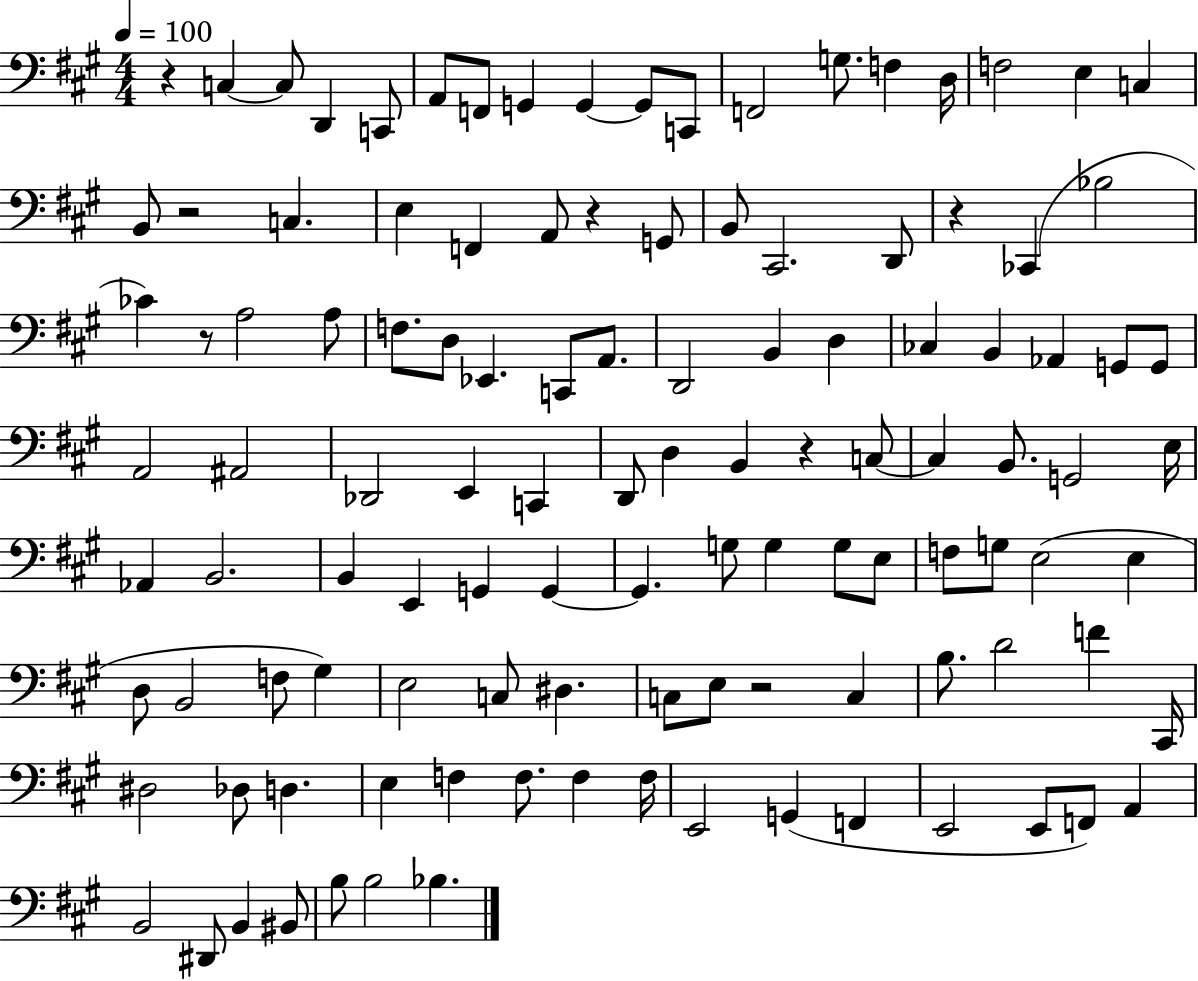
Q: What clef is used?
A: bass